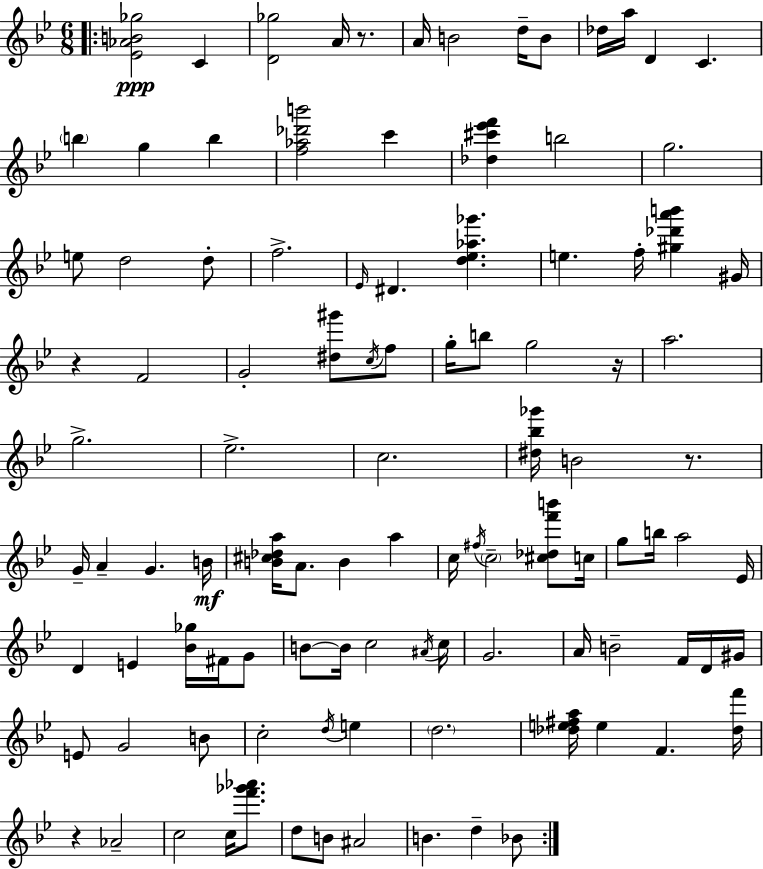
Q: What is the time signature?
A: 6/8